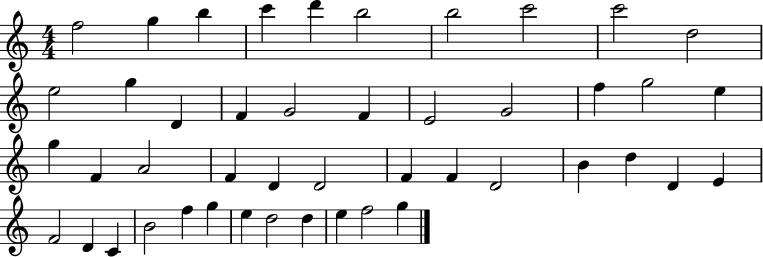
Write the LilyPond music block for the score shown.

{
  \clef treble
  \numericTimeSignature
  \time 4/4
  \key c \major
  f''2 g''4 b''4 | c'''4 d'''4 b''2 | b''2 c'''2 | c'''2 d''2 | \break e''2 g''4 d'4 | f'4 g'2 f'4 | e'2 g'2 | f''4 g''2 e''4 | \break g''4 f'4 a'2 | f'4 d'4 d'2 | f'4 f'4 d'2 | b'4 d''4 d'4 e'4 | \break f'2 d'4 c'4 | b'2 f''4 g''4 | e''4 d''2 d''4 | e''4 f''2 g''4 | \break \bar "|."
}